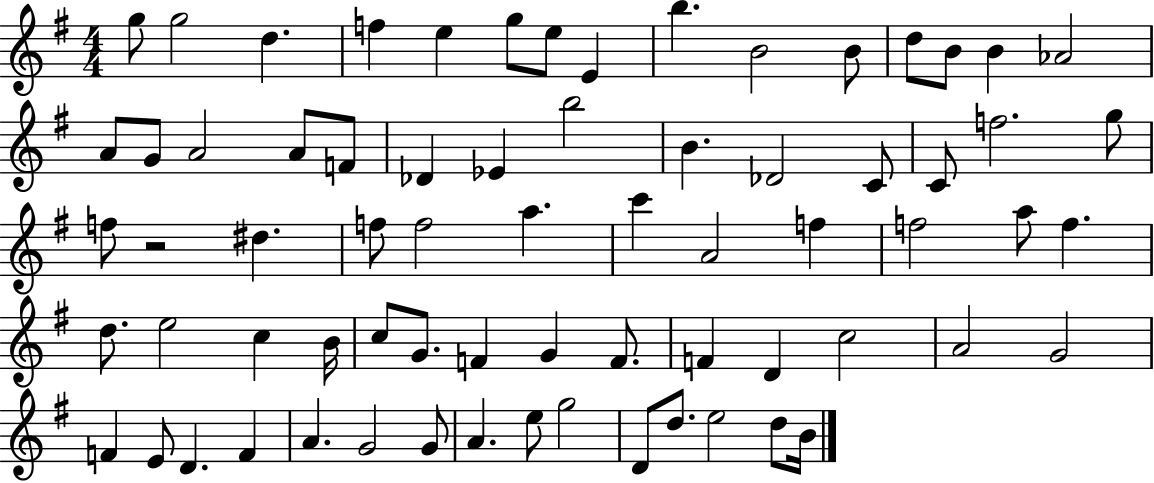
G5/e G5/h D5/q. F5/q E5/q G5/e E5/e E4/q B5/q. B4/h B4/e D5/e B4/e B4/q Ab4/h A4/e G4/e A4/h A4/e F4/e Db4/q Eb4/q B5/h B4/q. Db4/h C4/e C4/e F5/h. G5/e F5/e R/h D#5/q. F5/e F5/h A5/q. C6/q A4/h F5/q F5/h A5/e F5/q. D5/e. E5/h C5/q B4/s C5/e G4/e. F4/q G4/q F4/e. F4/q D4/q C5/h A4/h G4/h F4/q E4/e D4/q. F4/q A4/q. G4/h G4/e A4/q. E5/e G5/h D4/e D5/e. E5/h D5/e B4/s